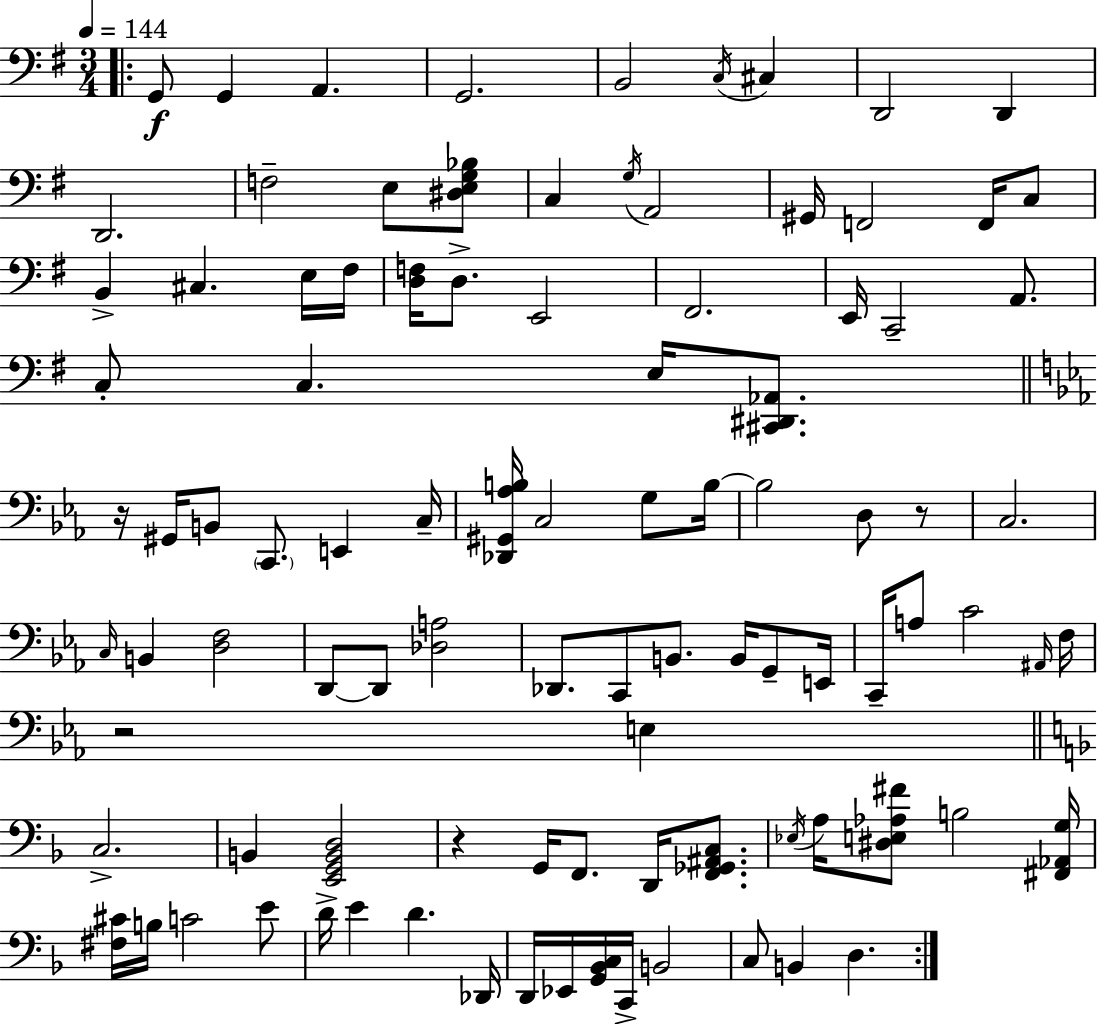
X:1
T:
M:3/4
L:1/8
Q:1/4=144
K:Em clef=bass
|: !f!G,, G,,2 A,,3 | G,,6 | B,,4 {/C,/2} ^C,2 | D,,4 D,,2 |
D,,6 | !tenuto!=F,4 E, [^D,E,G,_B,] | C,2 {/G,/2} A,,4 | ^G,,/2 =F,,4 =F,,/2 C, |
!accent!B,,2 ^C,3 E,/2 F,/2 | [D,=F,]/2 !accent!D,3/2 E,,4 | F,,6 | E,,/2 !tenuto!C,,4 A,,3/2 |
.C, C,3 E,/2 [^C,,^D,,_A,,]3/2 ||
K:Eb clef=bass
z/2 ^G,,/2 =B,, C,,3/2 =E,,2 !tenuto!C,/2 | [_D,,^G,,A,=B,]/2 C,4 =G, =B,/2- | =B,4 D, z | C,6 |
{C,/2} =B,,2 [D,F,]4 | D,,- D,, [_D,=A,]4 | _D,,3/2 C,, =B,,3/2 =B,,/2 !tenuto!G,, =E,,/2 | !tenuto!C,,/2 =A, C4 {^A,,/2} F,/2 |
z4 =E,2 ||
K:F clef=bass
!accent!C,6 | =B,,2 [E,,G,,=B,,D,]4 | z2 G,,/2 F,,3/2 D,,/2 [F,,_G,,^A,,C,]3/2 | {/_E,/2} A,/2 [^D,=E,_A,^F] =B,4 [^F,,_A,,G,]/2 |
[^F,^C]/2 =B,/2 =C4 E | !accent!D/2 E2 D3 _D,,/2 | D,,/2 _E,,/2 [G,,B,,C,]/2 !accent!C,,/2 =B,,4 | C, =B,,2 D,3 :|